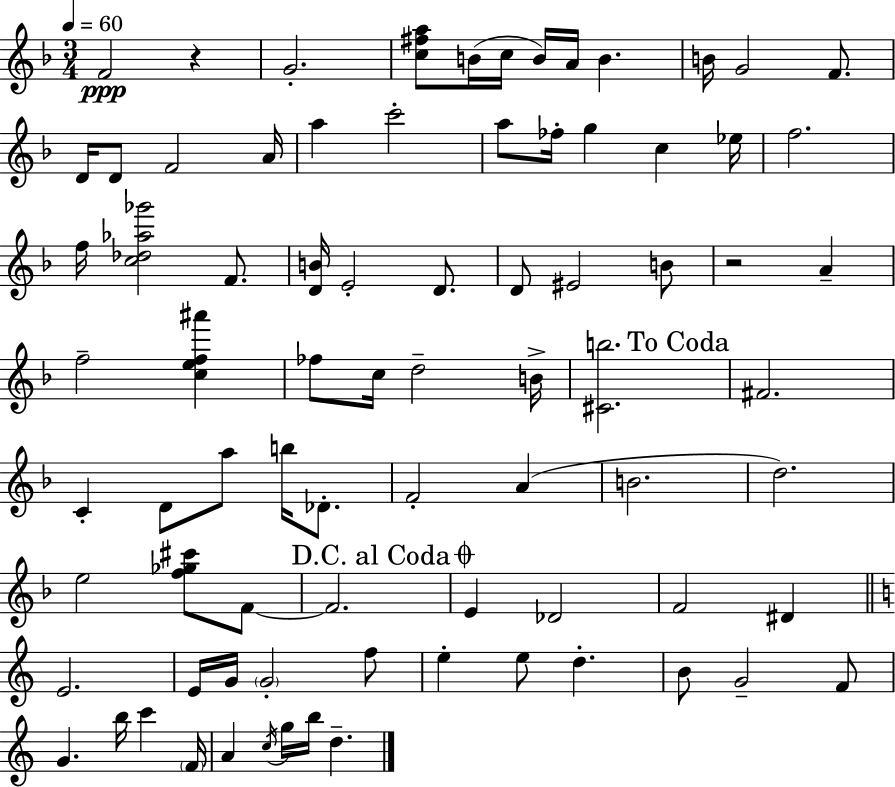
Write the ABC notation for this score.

X:1
T:
M:3/4
L:1/8
Q:1/4=60
K:Dm
!ppp!F4 z2 | .G6 | [c^fa] (=B/2 c/2 =B/2) A/2 =B3 | =B/2 G4 F3/2 |
D/2 D F4 A/2 | a2 .c'4 | a ._f/2 g2 c2 _e/2 | f6 |
f/2 [c_d_a_g']4 F3/2 | [D=B]/2 .E4 D3/2 | D ^E4 =B | z4 !tenuto!A2 |
!tenuto!f4 [cef^a']2 | _f c/2 !tenuto!d4 !accent!=B/2 | [^C=b]6 "^To Coda"| ^F6 |
.C2 D a =b/2 ._D3/2 | .F4 (A2 | =B6 | d6) |
e4 [f_g^c'] F- | F6 "^D.C. al Coda"| !coda!E2 _D4 | F4 ^D2 ||
K:C
E6 | E/2 G/2 .G4 f | .e2 e .d3 | B !tenuto!G4 F |
G3 b/2 c'2 F/2 | A2 {/c/2} g/2 b/2 !tenuto!d3 |]